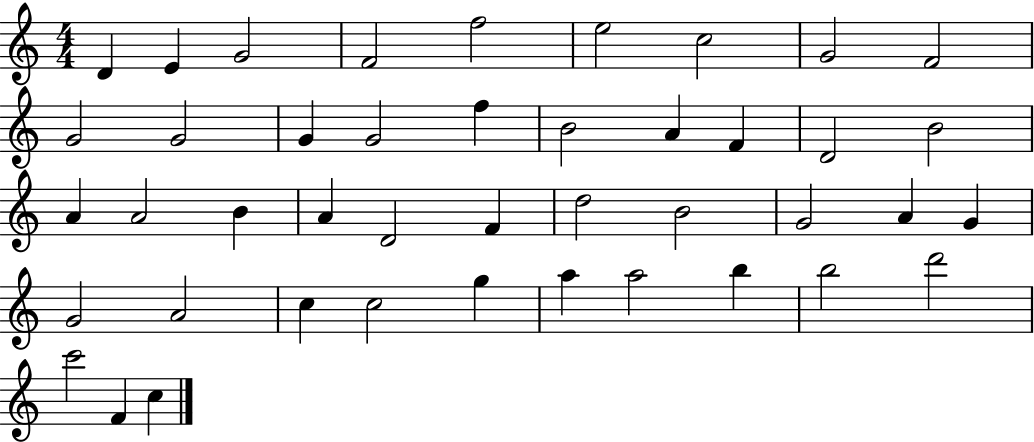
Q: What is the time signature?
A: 4/4